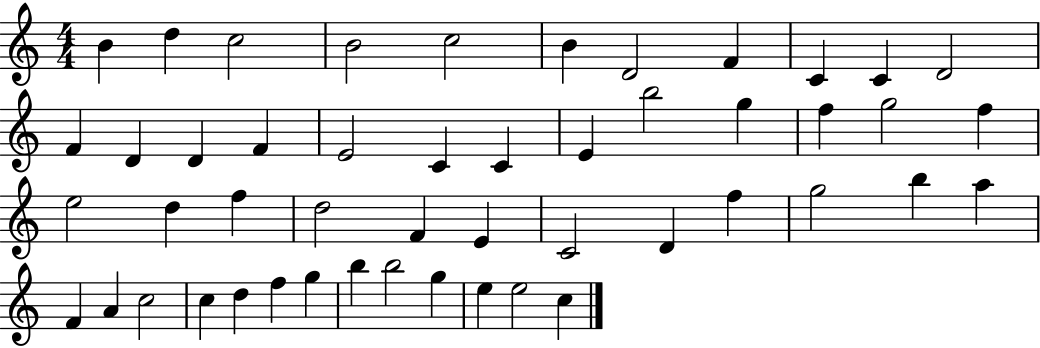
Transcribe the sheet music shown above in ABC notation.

X:1
T:
M:4/4
L:1/8
K:C
B2 d2 c4 | B4 c4 | B2 D4 F2 | C2 C2 D4 |
F2 D2 D2 F2 | E4 C2 C2 | E2 b4 g2 | f2 g4 f2 |
e4 d2 f2 | d4 F2 E2 | C4 D2 f2 | g4 b2 a2 |
F2 A2 c4 | c2 d2 f2 g2 | b2 b4 g2 | e2 e4 c2 |]